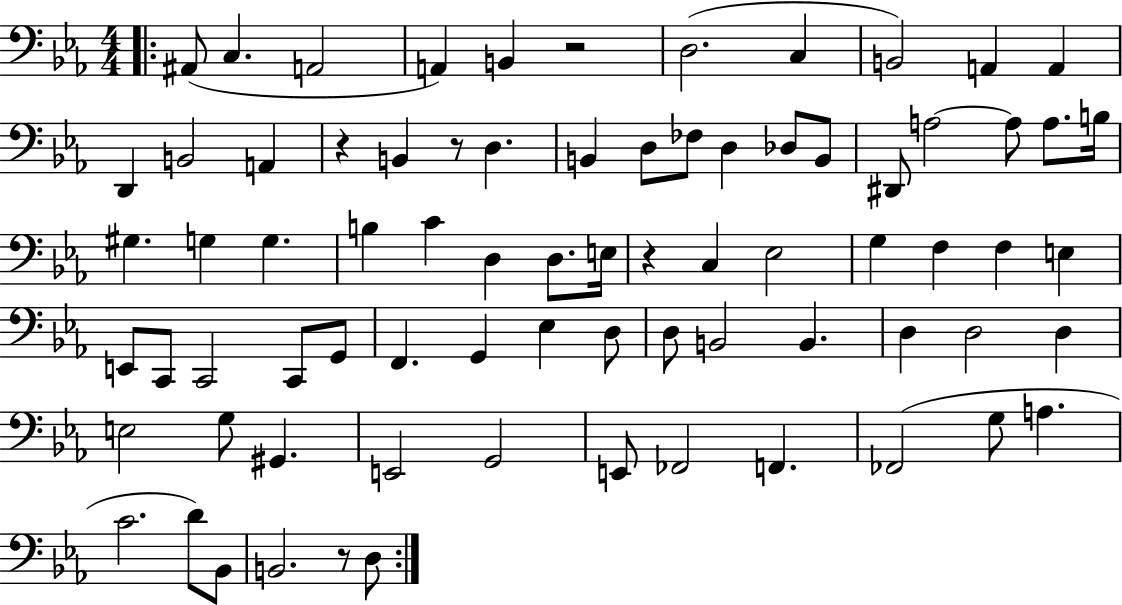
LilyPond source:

{
  \clef bass
  \numericTimeSignature
  \time 4/4
  \key ees \major
  \repeat volta 2 { \bar ".|:" ais,8( c4. a,2 | a,4) b,4 r2 | d2.( c4 | b,2) a,4 a,4 | \break d,4 b,2 a,4 | r4 b,4 r8 d4. | b,4 d8 fes8 d4 des8 b,8 | dis,8 a2~ a8 a8. b16 | \break gis4. g4 g4. | b4 c'4 d4 d8. e16 | r4 c4 ees2 | g4 f4 f4 e4 | \break e,8 c,8 c,2 c,8 g,8 | f,4. g,4 ees4 d8 | d8 b,2 b,4. | d4 d2 d4 | \break e2 g8 gis,4. | e,2 g,2 | e,8 fes,2 f,4. | fes,2( g8 a4. | \break c'2. d'8) bes,8 | b,2. r8 d8 | }
}